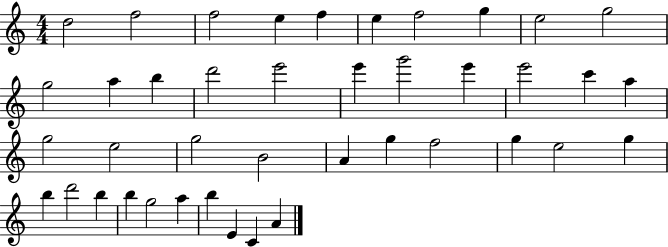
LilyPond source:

{
  \clef treble
  \numericTimeSignature
  \time 4/4
  \key c \major
  d''2 f''2 | f''2 e''4 f''4 | e''4 f''2 g''4 | e''2 g''2 | \break g''2 a''4 b''4 | d'''2 e'''2 | e'''4 g'''2 e'''4 | e'''2 c'''4 a''4 | \break g''2 e''2 | g''2 b'2 | a'4 g''4 f''2 | g''4 e''2 g''4 | \break b''4 d'''2 b''4 | b''4 g''2 a''4 | b''4 e'4 c'4 a'4 | \bar "|."
}